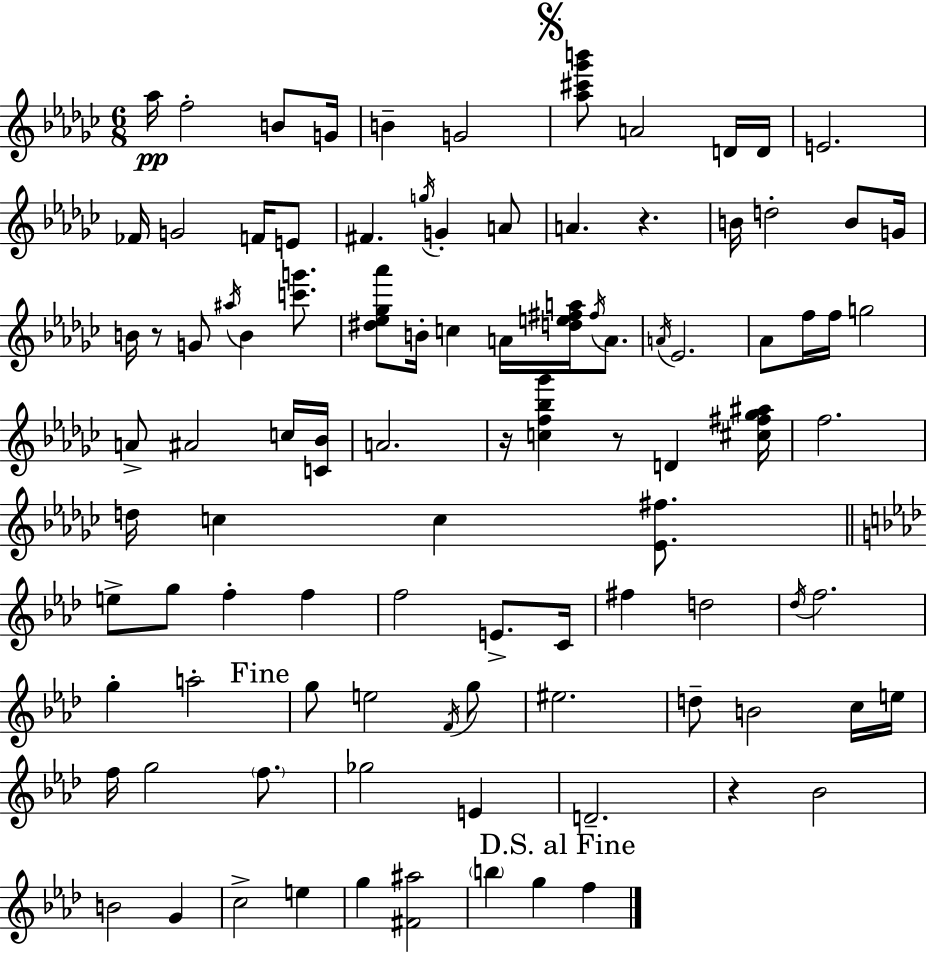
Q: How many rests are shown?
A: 5